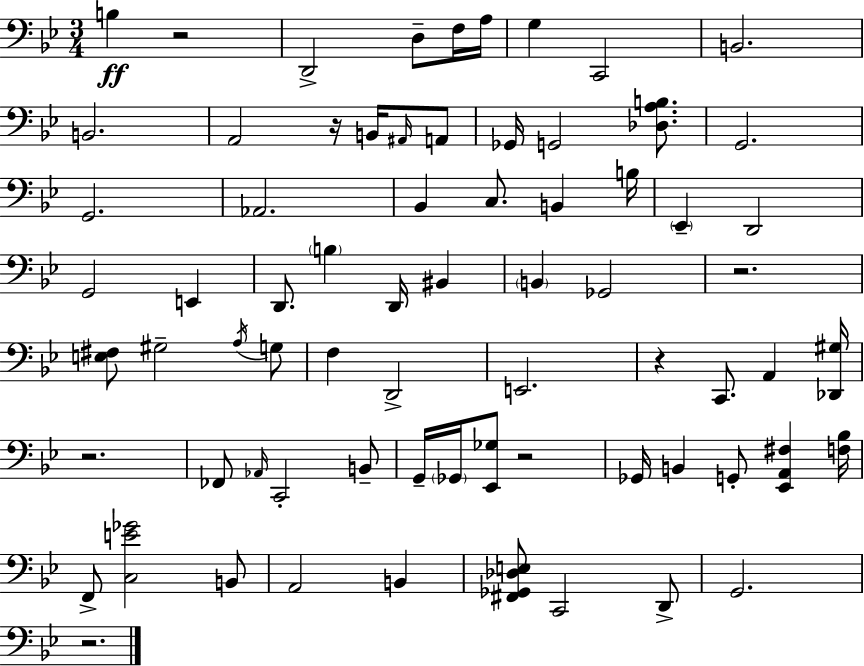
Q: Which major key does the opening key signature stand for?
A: Bb major